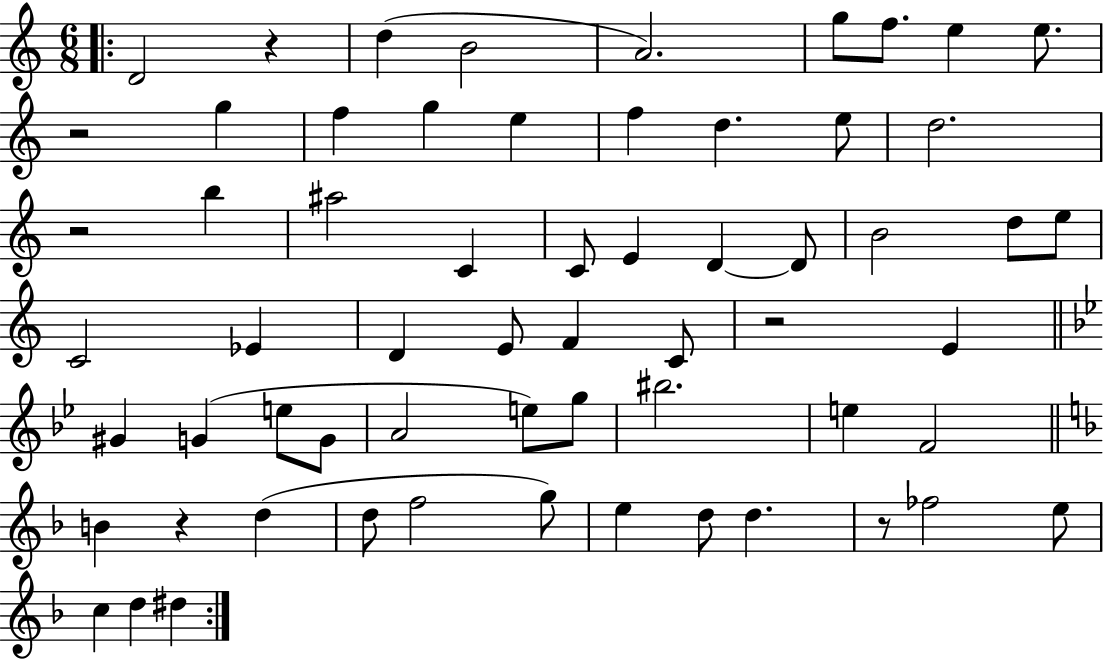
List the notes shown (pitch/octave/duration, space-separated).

D4/h R/q D5/q B4/h A4/h. G5/e F5/e. E5/q E5/e. R/h G5/q F5/q G5/q E5/q F5/q D5/q. E5/e D5/h. R/h B5/q A#5/h C4/q C4/e E4/q D4/q D4/e B4/h D5/e E5/e C4/h Eb4/q D4/q E4/e F4/q C4/e R/h E4/q G#4/q G4/q E5/e G4/e A4/h E5/e G5/e B#5/h. E5/q F4/h B4/q R/q D5/q D5/e F5/h G5/e E5/q D5/e D5/q. R/e Fb5/h E5/e C5/q D5/q D#5/q